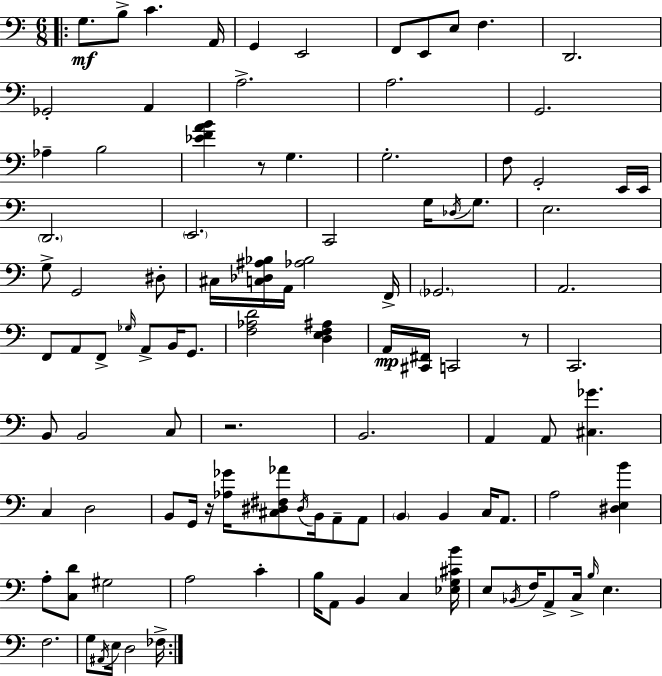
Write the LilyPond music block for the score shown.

{
  \clef bass
  \numericTimeSignature
  \time 6/8
  \key a \minor
  \repeat volta 2 { \bar ".|:" g8.\mf b8-> c'4. a,16 | g,4 e,2 | f,8 e,8 e8 f4. | d,2. | \break ges,2-. a,4 | a2.-> | a2. | g,2. | \break aes4-- b2 | <ees' f' a' b'>4 r8 g4. | g2.-. | f8 g,2-. e,16 e,16 | \break \parenthesize d,2. | \parenthesize e,2. | c,2 g16 \acciaccatura { des16 } g8. | e2. | \break g8-> g,2 dis8-. | cis16 <c des ais bes>16 a,16 <aes bes>2 f,16-> | \parenthesize ges,2. | a,2. | \break f,8 a,8 f,8-> \grace { ges16 } a,8-> b,16 g,8. | <f aes d'>2 <d e f ais>4 | a,16\mp <cis, fis,>16 c,2 r8 | c,2. | \break b,8 b,2 c8 | r2. | b,2. | a,4 a,8 <cis ges'>4. | \break c4 d2 | b,8 g,16 r16 <aes ges'>16 <cis dis fis aes'>8 \acciaccatura { dis16 } b,16 a,8-- a,8 | \parenthesize b,4 b,4 c16 a,8. | a2 <dis e b'>4 | \break a8-. <c d'>8 gis2 | a2 c'4-. | b16 a,8 b,4 c4 <ees g cis' b'>16 | e8 \acciaccatura { bes,16 } f16 a,8-> c16-> \grace { b16 } e4. | \break f2. | g8 \acciaccatura { ais,16 } e16 d2 fes16-> | }
}